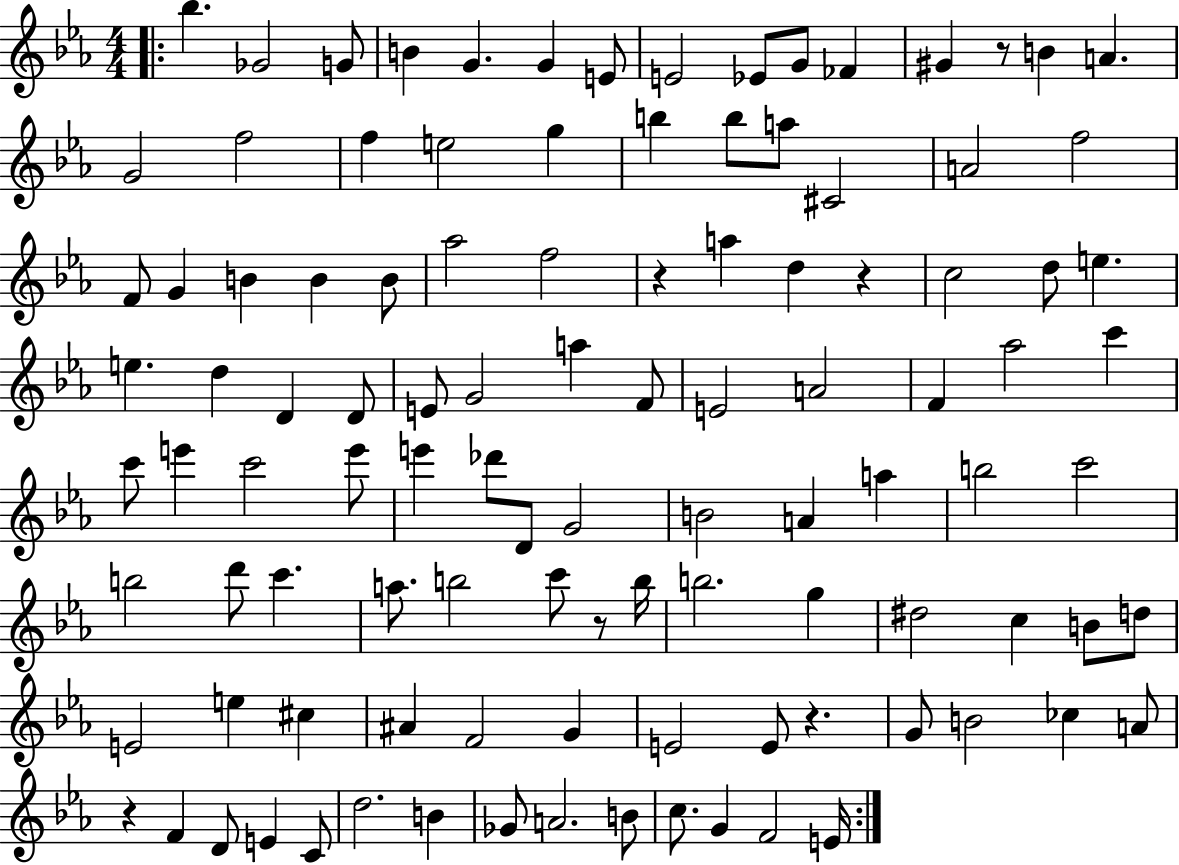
Bb5/q. Gb4/h G4/e B4/q G4/q. G4/q E4/e E4/h Eb4/e G4/e Fb4/q G#4/q R/e B4/q A4/q. G4/h F5/h F5/q E5/h G5/q B5/q B5/e A5/e C#4/h A4/h F5/h F4/e G4/q B4/q B4/q B4/e Ab5/h F5/h R/q A5/q D5/q R/q C5/h D5/e E5/q. E5/q. D5/q D4/q D4/e E4/e G4/h A5/q F4/e E4/h A4/h F4/q Ab5/h C6/q C6/e E6/q C6/h E6/e E6/q Db6/e D4/e G4/h B4/h A4/q A5/q B5/h C6/h B5/h D6/e C6/q. A5/e. B5/h C6/e R/e B5/s B5/h. G5/q D#5/h C5/q B4/e D5/e E4/h E5/q C#5/q A#4/q F4/h G4/q E4/h E4/e R/q. G4/e B4/h Cb5/q A4/e R/q F4/q D4/e E4/q C4/e D5/h. B4/q Gb4/e A4/h. B4/e C5/e. G4/q F4/h E4/s